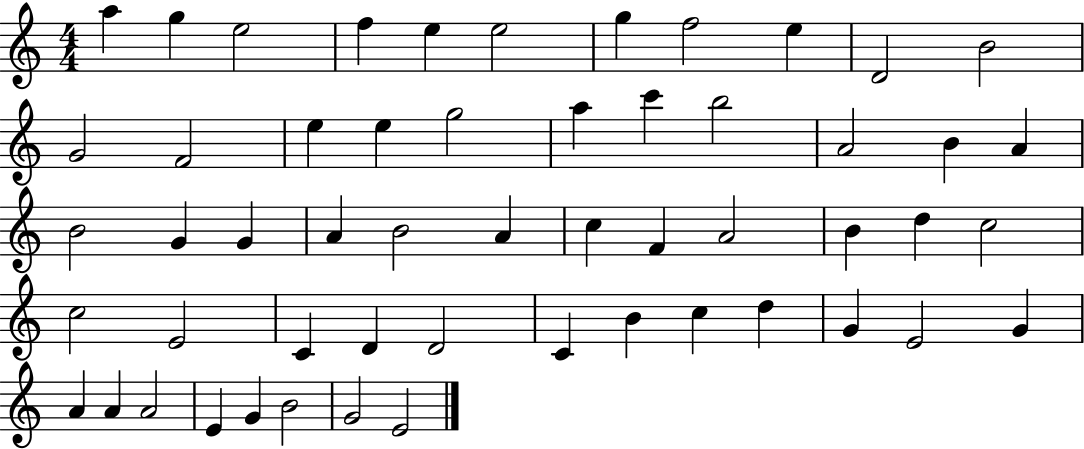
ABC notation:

X:1
T:
M:4/4
L:1/8
K:C
a2 g2 e4 | f2 e2 e4 | g2 f4 e2 | D4 B4 |
G4 F4 | e2 e2 g4 | a2 c'2 b4 | A4 B2 A2 |
B4 G2 G2 | A2 B4 A2 | c2 F2 A4 | B2 d2 c4 |
c4 E4 | C2 D2 D4 | C2 B2 c2 d2 | G2 E4 G2 |
A2 A2 A4 | E2 G2 B4 | G4 E4 |]